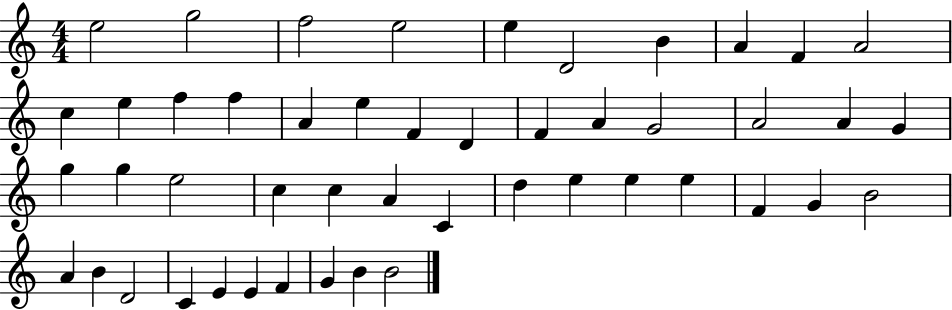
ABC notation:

X:1
T:
M:4/4
L:1/8
K:C
e4 g4 | f4 e4 | e2 D4 B2 | A2 F2 A4 |
c2 e2 f2 f2 | A2 e2 F2 D2 | F2 A2 G4 | A4 A2 G2 |
g2 g2 e4 | c2 c2 A2 C2 | d2 e2 e2 e2 | F2 G2 B4 |
A2 B2 D4 | C2 E2 E2 F2 | G2 B2 B4 |]